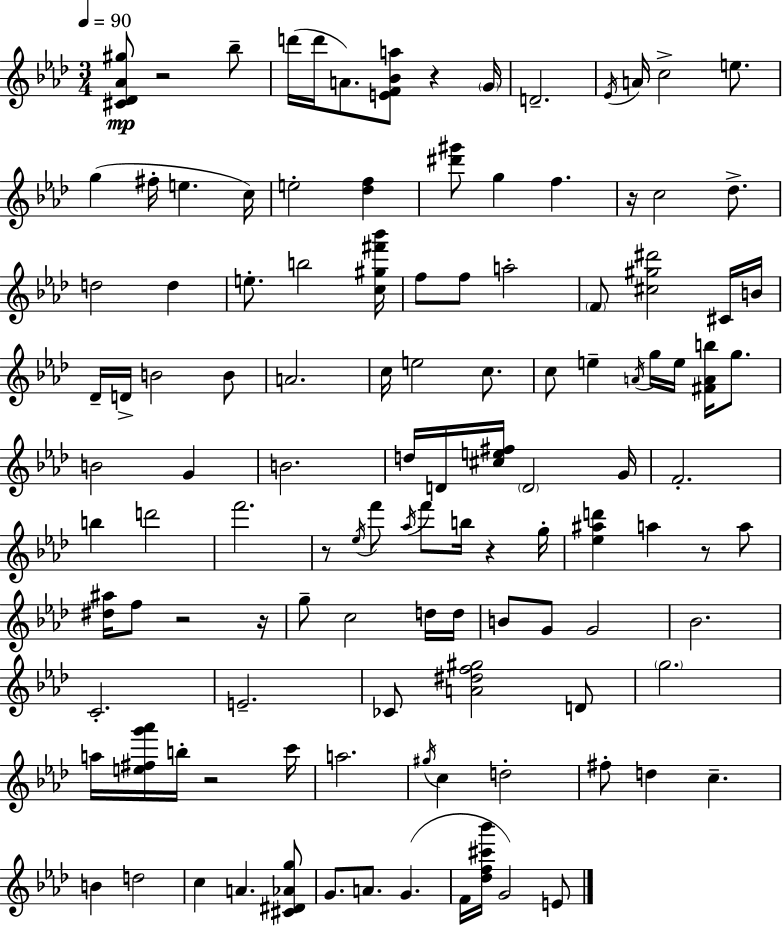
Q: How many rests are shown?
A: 9